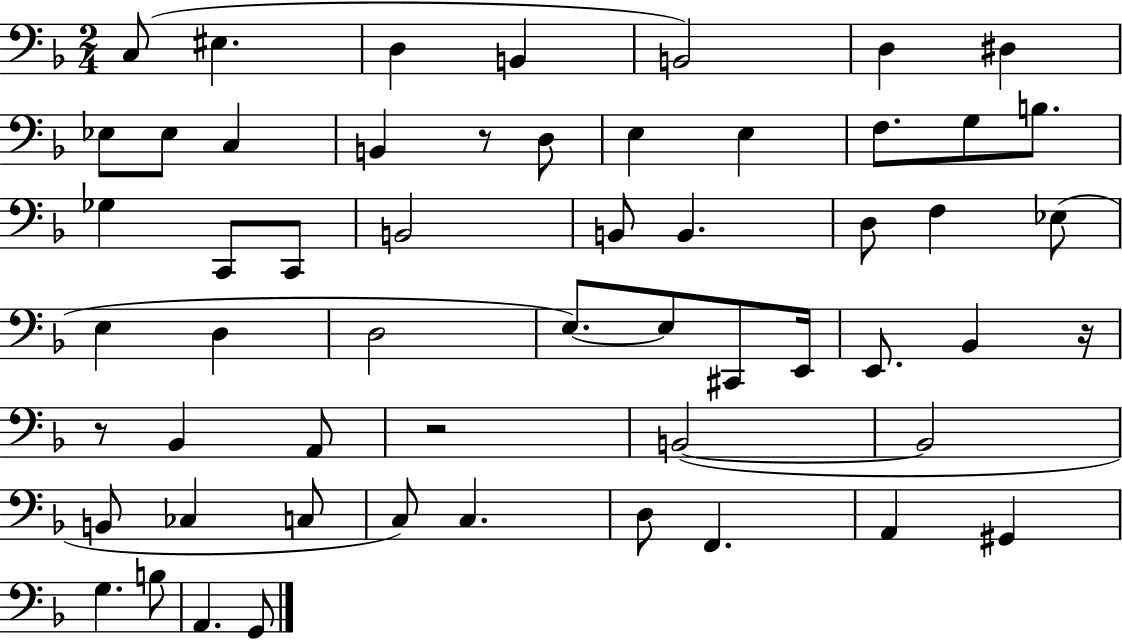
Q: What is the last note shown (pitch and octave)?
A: G2